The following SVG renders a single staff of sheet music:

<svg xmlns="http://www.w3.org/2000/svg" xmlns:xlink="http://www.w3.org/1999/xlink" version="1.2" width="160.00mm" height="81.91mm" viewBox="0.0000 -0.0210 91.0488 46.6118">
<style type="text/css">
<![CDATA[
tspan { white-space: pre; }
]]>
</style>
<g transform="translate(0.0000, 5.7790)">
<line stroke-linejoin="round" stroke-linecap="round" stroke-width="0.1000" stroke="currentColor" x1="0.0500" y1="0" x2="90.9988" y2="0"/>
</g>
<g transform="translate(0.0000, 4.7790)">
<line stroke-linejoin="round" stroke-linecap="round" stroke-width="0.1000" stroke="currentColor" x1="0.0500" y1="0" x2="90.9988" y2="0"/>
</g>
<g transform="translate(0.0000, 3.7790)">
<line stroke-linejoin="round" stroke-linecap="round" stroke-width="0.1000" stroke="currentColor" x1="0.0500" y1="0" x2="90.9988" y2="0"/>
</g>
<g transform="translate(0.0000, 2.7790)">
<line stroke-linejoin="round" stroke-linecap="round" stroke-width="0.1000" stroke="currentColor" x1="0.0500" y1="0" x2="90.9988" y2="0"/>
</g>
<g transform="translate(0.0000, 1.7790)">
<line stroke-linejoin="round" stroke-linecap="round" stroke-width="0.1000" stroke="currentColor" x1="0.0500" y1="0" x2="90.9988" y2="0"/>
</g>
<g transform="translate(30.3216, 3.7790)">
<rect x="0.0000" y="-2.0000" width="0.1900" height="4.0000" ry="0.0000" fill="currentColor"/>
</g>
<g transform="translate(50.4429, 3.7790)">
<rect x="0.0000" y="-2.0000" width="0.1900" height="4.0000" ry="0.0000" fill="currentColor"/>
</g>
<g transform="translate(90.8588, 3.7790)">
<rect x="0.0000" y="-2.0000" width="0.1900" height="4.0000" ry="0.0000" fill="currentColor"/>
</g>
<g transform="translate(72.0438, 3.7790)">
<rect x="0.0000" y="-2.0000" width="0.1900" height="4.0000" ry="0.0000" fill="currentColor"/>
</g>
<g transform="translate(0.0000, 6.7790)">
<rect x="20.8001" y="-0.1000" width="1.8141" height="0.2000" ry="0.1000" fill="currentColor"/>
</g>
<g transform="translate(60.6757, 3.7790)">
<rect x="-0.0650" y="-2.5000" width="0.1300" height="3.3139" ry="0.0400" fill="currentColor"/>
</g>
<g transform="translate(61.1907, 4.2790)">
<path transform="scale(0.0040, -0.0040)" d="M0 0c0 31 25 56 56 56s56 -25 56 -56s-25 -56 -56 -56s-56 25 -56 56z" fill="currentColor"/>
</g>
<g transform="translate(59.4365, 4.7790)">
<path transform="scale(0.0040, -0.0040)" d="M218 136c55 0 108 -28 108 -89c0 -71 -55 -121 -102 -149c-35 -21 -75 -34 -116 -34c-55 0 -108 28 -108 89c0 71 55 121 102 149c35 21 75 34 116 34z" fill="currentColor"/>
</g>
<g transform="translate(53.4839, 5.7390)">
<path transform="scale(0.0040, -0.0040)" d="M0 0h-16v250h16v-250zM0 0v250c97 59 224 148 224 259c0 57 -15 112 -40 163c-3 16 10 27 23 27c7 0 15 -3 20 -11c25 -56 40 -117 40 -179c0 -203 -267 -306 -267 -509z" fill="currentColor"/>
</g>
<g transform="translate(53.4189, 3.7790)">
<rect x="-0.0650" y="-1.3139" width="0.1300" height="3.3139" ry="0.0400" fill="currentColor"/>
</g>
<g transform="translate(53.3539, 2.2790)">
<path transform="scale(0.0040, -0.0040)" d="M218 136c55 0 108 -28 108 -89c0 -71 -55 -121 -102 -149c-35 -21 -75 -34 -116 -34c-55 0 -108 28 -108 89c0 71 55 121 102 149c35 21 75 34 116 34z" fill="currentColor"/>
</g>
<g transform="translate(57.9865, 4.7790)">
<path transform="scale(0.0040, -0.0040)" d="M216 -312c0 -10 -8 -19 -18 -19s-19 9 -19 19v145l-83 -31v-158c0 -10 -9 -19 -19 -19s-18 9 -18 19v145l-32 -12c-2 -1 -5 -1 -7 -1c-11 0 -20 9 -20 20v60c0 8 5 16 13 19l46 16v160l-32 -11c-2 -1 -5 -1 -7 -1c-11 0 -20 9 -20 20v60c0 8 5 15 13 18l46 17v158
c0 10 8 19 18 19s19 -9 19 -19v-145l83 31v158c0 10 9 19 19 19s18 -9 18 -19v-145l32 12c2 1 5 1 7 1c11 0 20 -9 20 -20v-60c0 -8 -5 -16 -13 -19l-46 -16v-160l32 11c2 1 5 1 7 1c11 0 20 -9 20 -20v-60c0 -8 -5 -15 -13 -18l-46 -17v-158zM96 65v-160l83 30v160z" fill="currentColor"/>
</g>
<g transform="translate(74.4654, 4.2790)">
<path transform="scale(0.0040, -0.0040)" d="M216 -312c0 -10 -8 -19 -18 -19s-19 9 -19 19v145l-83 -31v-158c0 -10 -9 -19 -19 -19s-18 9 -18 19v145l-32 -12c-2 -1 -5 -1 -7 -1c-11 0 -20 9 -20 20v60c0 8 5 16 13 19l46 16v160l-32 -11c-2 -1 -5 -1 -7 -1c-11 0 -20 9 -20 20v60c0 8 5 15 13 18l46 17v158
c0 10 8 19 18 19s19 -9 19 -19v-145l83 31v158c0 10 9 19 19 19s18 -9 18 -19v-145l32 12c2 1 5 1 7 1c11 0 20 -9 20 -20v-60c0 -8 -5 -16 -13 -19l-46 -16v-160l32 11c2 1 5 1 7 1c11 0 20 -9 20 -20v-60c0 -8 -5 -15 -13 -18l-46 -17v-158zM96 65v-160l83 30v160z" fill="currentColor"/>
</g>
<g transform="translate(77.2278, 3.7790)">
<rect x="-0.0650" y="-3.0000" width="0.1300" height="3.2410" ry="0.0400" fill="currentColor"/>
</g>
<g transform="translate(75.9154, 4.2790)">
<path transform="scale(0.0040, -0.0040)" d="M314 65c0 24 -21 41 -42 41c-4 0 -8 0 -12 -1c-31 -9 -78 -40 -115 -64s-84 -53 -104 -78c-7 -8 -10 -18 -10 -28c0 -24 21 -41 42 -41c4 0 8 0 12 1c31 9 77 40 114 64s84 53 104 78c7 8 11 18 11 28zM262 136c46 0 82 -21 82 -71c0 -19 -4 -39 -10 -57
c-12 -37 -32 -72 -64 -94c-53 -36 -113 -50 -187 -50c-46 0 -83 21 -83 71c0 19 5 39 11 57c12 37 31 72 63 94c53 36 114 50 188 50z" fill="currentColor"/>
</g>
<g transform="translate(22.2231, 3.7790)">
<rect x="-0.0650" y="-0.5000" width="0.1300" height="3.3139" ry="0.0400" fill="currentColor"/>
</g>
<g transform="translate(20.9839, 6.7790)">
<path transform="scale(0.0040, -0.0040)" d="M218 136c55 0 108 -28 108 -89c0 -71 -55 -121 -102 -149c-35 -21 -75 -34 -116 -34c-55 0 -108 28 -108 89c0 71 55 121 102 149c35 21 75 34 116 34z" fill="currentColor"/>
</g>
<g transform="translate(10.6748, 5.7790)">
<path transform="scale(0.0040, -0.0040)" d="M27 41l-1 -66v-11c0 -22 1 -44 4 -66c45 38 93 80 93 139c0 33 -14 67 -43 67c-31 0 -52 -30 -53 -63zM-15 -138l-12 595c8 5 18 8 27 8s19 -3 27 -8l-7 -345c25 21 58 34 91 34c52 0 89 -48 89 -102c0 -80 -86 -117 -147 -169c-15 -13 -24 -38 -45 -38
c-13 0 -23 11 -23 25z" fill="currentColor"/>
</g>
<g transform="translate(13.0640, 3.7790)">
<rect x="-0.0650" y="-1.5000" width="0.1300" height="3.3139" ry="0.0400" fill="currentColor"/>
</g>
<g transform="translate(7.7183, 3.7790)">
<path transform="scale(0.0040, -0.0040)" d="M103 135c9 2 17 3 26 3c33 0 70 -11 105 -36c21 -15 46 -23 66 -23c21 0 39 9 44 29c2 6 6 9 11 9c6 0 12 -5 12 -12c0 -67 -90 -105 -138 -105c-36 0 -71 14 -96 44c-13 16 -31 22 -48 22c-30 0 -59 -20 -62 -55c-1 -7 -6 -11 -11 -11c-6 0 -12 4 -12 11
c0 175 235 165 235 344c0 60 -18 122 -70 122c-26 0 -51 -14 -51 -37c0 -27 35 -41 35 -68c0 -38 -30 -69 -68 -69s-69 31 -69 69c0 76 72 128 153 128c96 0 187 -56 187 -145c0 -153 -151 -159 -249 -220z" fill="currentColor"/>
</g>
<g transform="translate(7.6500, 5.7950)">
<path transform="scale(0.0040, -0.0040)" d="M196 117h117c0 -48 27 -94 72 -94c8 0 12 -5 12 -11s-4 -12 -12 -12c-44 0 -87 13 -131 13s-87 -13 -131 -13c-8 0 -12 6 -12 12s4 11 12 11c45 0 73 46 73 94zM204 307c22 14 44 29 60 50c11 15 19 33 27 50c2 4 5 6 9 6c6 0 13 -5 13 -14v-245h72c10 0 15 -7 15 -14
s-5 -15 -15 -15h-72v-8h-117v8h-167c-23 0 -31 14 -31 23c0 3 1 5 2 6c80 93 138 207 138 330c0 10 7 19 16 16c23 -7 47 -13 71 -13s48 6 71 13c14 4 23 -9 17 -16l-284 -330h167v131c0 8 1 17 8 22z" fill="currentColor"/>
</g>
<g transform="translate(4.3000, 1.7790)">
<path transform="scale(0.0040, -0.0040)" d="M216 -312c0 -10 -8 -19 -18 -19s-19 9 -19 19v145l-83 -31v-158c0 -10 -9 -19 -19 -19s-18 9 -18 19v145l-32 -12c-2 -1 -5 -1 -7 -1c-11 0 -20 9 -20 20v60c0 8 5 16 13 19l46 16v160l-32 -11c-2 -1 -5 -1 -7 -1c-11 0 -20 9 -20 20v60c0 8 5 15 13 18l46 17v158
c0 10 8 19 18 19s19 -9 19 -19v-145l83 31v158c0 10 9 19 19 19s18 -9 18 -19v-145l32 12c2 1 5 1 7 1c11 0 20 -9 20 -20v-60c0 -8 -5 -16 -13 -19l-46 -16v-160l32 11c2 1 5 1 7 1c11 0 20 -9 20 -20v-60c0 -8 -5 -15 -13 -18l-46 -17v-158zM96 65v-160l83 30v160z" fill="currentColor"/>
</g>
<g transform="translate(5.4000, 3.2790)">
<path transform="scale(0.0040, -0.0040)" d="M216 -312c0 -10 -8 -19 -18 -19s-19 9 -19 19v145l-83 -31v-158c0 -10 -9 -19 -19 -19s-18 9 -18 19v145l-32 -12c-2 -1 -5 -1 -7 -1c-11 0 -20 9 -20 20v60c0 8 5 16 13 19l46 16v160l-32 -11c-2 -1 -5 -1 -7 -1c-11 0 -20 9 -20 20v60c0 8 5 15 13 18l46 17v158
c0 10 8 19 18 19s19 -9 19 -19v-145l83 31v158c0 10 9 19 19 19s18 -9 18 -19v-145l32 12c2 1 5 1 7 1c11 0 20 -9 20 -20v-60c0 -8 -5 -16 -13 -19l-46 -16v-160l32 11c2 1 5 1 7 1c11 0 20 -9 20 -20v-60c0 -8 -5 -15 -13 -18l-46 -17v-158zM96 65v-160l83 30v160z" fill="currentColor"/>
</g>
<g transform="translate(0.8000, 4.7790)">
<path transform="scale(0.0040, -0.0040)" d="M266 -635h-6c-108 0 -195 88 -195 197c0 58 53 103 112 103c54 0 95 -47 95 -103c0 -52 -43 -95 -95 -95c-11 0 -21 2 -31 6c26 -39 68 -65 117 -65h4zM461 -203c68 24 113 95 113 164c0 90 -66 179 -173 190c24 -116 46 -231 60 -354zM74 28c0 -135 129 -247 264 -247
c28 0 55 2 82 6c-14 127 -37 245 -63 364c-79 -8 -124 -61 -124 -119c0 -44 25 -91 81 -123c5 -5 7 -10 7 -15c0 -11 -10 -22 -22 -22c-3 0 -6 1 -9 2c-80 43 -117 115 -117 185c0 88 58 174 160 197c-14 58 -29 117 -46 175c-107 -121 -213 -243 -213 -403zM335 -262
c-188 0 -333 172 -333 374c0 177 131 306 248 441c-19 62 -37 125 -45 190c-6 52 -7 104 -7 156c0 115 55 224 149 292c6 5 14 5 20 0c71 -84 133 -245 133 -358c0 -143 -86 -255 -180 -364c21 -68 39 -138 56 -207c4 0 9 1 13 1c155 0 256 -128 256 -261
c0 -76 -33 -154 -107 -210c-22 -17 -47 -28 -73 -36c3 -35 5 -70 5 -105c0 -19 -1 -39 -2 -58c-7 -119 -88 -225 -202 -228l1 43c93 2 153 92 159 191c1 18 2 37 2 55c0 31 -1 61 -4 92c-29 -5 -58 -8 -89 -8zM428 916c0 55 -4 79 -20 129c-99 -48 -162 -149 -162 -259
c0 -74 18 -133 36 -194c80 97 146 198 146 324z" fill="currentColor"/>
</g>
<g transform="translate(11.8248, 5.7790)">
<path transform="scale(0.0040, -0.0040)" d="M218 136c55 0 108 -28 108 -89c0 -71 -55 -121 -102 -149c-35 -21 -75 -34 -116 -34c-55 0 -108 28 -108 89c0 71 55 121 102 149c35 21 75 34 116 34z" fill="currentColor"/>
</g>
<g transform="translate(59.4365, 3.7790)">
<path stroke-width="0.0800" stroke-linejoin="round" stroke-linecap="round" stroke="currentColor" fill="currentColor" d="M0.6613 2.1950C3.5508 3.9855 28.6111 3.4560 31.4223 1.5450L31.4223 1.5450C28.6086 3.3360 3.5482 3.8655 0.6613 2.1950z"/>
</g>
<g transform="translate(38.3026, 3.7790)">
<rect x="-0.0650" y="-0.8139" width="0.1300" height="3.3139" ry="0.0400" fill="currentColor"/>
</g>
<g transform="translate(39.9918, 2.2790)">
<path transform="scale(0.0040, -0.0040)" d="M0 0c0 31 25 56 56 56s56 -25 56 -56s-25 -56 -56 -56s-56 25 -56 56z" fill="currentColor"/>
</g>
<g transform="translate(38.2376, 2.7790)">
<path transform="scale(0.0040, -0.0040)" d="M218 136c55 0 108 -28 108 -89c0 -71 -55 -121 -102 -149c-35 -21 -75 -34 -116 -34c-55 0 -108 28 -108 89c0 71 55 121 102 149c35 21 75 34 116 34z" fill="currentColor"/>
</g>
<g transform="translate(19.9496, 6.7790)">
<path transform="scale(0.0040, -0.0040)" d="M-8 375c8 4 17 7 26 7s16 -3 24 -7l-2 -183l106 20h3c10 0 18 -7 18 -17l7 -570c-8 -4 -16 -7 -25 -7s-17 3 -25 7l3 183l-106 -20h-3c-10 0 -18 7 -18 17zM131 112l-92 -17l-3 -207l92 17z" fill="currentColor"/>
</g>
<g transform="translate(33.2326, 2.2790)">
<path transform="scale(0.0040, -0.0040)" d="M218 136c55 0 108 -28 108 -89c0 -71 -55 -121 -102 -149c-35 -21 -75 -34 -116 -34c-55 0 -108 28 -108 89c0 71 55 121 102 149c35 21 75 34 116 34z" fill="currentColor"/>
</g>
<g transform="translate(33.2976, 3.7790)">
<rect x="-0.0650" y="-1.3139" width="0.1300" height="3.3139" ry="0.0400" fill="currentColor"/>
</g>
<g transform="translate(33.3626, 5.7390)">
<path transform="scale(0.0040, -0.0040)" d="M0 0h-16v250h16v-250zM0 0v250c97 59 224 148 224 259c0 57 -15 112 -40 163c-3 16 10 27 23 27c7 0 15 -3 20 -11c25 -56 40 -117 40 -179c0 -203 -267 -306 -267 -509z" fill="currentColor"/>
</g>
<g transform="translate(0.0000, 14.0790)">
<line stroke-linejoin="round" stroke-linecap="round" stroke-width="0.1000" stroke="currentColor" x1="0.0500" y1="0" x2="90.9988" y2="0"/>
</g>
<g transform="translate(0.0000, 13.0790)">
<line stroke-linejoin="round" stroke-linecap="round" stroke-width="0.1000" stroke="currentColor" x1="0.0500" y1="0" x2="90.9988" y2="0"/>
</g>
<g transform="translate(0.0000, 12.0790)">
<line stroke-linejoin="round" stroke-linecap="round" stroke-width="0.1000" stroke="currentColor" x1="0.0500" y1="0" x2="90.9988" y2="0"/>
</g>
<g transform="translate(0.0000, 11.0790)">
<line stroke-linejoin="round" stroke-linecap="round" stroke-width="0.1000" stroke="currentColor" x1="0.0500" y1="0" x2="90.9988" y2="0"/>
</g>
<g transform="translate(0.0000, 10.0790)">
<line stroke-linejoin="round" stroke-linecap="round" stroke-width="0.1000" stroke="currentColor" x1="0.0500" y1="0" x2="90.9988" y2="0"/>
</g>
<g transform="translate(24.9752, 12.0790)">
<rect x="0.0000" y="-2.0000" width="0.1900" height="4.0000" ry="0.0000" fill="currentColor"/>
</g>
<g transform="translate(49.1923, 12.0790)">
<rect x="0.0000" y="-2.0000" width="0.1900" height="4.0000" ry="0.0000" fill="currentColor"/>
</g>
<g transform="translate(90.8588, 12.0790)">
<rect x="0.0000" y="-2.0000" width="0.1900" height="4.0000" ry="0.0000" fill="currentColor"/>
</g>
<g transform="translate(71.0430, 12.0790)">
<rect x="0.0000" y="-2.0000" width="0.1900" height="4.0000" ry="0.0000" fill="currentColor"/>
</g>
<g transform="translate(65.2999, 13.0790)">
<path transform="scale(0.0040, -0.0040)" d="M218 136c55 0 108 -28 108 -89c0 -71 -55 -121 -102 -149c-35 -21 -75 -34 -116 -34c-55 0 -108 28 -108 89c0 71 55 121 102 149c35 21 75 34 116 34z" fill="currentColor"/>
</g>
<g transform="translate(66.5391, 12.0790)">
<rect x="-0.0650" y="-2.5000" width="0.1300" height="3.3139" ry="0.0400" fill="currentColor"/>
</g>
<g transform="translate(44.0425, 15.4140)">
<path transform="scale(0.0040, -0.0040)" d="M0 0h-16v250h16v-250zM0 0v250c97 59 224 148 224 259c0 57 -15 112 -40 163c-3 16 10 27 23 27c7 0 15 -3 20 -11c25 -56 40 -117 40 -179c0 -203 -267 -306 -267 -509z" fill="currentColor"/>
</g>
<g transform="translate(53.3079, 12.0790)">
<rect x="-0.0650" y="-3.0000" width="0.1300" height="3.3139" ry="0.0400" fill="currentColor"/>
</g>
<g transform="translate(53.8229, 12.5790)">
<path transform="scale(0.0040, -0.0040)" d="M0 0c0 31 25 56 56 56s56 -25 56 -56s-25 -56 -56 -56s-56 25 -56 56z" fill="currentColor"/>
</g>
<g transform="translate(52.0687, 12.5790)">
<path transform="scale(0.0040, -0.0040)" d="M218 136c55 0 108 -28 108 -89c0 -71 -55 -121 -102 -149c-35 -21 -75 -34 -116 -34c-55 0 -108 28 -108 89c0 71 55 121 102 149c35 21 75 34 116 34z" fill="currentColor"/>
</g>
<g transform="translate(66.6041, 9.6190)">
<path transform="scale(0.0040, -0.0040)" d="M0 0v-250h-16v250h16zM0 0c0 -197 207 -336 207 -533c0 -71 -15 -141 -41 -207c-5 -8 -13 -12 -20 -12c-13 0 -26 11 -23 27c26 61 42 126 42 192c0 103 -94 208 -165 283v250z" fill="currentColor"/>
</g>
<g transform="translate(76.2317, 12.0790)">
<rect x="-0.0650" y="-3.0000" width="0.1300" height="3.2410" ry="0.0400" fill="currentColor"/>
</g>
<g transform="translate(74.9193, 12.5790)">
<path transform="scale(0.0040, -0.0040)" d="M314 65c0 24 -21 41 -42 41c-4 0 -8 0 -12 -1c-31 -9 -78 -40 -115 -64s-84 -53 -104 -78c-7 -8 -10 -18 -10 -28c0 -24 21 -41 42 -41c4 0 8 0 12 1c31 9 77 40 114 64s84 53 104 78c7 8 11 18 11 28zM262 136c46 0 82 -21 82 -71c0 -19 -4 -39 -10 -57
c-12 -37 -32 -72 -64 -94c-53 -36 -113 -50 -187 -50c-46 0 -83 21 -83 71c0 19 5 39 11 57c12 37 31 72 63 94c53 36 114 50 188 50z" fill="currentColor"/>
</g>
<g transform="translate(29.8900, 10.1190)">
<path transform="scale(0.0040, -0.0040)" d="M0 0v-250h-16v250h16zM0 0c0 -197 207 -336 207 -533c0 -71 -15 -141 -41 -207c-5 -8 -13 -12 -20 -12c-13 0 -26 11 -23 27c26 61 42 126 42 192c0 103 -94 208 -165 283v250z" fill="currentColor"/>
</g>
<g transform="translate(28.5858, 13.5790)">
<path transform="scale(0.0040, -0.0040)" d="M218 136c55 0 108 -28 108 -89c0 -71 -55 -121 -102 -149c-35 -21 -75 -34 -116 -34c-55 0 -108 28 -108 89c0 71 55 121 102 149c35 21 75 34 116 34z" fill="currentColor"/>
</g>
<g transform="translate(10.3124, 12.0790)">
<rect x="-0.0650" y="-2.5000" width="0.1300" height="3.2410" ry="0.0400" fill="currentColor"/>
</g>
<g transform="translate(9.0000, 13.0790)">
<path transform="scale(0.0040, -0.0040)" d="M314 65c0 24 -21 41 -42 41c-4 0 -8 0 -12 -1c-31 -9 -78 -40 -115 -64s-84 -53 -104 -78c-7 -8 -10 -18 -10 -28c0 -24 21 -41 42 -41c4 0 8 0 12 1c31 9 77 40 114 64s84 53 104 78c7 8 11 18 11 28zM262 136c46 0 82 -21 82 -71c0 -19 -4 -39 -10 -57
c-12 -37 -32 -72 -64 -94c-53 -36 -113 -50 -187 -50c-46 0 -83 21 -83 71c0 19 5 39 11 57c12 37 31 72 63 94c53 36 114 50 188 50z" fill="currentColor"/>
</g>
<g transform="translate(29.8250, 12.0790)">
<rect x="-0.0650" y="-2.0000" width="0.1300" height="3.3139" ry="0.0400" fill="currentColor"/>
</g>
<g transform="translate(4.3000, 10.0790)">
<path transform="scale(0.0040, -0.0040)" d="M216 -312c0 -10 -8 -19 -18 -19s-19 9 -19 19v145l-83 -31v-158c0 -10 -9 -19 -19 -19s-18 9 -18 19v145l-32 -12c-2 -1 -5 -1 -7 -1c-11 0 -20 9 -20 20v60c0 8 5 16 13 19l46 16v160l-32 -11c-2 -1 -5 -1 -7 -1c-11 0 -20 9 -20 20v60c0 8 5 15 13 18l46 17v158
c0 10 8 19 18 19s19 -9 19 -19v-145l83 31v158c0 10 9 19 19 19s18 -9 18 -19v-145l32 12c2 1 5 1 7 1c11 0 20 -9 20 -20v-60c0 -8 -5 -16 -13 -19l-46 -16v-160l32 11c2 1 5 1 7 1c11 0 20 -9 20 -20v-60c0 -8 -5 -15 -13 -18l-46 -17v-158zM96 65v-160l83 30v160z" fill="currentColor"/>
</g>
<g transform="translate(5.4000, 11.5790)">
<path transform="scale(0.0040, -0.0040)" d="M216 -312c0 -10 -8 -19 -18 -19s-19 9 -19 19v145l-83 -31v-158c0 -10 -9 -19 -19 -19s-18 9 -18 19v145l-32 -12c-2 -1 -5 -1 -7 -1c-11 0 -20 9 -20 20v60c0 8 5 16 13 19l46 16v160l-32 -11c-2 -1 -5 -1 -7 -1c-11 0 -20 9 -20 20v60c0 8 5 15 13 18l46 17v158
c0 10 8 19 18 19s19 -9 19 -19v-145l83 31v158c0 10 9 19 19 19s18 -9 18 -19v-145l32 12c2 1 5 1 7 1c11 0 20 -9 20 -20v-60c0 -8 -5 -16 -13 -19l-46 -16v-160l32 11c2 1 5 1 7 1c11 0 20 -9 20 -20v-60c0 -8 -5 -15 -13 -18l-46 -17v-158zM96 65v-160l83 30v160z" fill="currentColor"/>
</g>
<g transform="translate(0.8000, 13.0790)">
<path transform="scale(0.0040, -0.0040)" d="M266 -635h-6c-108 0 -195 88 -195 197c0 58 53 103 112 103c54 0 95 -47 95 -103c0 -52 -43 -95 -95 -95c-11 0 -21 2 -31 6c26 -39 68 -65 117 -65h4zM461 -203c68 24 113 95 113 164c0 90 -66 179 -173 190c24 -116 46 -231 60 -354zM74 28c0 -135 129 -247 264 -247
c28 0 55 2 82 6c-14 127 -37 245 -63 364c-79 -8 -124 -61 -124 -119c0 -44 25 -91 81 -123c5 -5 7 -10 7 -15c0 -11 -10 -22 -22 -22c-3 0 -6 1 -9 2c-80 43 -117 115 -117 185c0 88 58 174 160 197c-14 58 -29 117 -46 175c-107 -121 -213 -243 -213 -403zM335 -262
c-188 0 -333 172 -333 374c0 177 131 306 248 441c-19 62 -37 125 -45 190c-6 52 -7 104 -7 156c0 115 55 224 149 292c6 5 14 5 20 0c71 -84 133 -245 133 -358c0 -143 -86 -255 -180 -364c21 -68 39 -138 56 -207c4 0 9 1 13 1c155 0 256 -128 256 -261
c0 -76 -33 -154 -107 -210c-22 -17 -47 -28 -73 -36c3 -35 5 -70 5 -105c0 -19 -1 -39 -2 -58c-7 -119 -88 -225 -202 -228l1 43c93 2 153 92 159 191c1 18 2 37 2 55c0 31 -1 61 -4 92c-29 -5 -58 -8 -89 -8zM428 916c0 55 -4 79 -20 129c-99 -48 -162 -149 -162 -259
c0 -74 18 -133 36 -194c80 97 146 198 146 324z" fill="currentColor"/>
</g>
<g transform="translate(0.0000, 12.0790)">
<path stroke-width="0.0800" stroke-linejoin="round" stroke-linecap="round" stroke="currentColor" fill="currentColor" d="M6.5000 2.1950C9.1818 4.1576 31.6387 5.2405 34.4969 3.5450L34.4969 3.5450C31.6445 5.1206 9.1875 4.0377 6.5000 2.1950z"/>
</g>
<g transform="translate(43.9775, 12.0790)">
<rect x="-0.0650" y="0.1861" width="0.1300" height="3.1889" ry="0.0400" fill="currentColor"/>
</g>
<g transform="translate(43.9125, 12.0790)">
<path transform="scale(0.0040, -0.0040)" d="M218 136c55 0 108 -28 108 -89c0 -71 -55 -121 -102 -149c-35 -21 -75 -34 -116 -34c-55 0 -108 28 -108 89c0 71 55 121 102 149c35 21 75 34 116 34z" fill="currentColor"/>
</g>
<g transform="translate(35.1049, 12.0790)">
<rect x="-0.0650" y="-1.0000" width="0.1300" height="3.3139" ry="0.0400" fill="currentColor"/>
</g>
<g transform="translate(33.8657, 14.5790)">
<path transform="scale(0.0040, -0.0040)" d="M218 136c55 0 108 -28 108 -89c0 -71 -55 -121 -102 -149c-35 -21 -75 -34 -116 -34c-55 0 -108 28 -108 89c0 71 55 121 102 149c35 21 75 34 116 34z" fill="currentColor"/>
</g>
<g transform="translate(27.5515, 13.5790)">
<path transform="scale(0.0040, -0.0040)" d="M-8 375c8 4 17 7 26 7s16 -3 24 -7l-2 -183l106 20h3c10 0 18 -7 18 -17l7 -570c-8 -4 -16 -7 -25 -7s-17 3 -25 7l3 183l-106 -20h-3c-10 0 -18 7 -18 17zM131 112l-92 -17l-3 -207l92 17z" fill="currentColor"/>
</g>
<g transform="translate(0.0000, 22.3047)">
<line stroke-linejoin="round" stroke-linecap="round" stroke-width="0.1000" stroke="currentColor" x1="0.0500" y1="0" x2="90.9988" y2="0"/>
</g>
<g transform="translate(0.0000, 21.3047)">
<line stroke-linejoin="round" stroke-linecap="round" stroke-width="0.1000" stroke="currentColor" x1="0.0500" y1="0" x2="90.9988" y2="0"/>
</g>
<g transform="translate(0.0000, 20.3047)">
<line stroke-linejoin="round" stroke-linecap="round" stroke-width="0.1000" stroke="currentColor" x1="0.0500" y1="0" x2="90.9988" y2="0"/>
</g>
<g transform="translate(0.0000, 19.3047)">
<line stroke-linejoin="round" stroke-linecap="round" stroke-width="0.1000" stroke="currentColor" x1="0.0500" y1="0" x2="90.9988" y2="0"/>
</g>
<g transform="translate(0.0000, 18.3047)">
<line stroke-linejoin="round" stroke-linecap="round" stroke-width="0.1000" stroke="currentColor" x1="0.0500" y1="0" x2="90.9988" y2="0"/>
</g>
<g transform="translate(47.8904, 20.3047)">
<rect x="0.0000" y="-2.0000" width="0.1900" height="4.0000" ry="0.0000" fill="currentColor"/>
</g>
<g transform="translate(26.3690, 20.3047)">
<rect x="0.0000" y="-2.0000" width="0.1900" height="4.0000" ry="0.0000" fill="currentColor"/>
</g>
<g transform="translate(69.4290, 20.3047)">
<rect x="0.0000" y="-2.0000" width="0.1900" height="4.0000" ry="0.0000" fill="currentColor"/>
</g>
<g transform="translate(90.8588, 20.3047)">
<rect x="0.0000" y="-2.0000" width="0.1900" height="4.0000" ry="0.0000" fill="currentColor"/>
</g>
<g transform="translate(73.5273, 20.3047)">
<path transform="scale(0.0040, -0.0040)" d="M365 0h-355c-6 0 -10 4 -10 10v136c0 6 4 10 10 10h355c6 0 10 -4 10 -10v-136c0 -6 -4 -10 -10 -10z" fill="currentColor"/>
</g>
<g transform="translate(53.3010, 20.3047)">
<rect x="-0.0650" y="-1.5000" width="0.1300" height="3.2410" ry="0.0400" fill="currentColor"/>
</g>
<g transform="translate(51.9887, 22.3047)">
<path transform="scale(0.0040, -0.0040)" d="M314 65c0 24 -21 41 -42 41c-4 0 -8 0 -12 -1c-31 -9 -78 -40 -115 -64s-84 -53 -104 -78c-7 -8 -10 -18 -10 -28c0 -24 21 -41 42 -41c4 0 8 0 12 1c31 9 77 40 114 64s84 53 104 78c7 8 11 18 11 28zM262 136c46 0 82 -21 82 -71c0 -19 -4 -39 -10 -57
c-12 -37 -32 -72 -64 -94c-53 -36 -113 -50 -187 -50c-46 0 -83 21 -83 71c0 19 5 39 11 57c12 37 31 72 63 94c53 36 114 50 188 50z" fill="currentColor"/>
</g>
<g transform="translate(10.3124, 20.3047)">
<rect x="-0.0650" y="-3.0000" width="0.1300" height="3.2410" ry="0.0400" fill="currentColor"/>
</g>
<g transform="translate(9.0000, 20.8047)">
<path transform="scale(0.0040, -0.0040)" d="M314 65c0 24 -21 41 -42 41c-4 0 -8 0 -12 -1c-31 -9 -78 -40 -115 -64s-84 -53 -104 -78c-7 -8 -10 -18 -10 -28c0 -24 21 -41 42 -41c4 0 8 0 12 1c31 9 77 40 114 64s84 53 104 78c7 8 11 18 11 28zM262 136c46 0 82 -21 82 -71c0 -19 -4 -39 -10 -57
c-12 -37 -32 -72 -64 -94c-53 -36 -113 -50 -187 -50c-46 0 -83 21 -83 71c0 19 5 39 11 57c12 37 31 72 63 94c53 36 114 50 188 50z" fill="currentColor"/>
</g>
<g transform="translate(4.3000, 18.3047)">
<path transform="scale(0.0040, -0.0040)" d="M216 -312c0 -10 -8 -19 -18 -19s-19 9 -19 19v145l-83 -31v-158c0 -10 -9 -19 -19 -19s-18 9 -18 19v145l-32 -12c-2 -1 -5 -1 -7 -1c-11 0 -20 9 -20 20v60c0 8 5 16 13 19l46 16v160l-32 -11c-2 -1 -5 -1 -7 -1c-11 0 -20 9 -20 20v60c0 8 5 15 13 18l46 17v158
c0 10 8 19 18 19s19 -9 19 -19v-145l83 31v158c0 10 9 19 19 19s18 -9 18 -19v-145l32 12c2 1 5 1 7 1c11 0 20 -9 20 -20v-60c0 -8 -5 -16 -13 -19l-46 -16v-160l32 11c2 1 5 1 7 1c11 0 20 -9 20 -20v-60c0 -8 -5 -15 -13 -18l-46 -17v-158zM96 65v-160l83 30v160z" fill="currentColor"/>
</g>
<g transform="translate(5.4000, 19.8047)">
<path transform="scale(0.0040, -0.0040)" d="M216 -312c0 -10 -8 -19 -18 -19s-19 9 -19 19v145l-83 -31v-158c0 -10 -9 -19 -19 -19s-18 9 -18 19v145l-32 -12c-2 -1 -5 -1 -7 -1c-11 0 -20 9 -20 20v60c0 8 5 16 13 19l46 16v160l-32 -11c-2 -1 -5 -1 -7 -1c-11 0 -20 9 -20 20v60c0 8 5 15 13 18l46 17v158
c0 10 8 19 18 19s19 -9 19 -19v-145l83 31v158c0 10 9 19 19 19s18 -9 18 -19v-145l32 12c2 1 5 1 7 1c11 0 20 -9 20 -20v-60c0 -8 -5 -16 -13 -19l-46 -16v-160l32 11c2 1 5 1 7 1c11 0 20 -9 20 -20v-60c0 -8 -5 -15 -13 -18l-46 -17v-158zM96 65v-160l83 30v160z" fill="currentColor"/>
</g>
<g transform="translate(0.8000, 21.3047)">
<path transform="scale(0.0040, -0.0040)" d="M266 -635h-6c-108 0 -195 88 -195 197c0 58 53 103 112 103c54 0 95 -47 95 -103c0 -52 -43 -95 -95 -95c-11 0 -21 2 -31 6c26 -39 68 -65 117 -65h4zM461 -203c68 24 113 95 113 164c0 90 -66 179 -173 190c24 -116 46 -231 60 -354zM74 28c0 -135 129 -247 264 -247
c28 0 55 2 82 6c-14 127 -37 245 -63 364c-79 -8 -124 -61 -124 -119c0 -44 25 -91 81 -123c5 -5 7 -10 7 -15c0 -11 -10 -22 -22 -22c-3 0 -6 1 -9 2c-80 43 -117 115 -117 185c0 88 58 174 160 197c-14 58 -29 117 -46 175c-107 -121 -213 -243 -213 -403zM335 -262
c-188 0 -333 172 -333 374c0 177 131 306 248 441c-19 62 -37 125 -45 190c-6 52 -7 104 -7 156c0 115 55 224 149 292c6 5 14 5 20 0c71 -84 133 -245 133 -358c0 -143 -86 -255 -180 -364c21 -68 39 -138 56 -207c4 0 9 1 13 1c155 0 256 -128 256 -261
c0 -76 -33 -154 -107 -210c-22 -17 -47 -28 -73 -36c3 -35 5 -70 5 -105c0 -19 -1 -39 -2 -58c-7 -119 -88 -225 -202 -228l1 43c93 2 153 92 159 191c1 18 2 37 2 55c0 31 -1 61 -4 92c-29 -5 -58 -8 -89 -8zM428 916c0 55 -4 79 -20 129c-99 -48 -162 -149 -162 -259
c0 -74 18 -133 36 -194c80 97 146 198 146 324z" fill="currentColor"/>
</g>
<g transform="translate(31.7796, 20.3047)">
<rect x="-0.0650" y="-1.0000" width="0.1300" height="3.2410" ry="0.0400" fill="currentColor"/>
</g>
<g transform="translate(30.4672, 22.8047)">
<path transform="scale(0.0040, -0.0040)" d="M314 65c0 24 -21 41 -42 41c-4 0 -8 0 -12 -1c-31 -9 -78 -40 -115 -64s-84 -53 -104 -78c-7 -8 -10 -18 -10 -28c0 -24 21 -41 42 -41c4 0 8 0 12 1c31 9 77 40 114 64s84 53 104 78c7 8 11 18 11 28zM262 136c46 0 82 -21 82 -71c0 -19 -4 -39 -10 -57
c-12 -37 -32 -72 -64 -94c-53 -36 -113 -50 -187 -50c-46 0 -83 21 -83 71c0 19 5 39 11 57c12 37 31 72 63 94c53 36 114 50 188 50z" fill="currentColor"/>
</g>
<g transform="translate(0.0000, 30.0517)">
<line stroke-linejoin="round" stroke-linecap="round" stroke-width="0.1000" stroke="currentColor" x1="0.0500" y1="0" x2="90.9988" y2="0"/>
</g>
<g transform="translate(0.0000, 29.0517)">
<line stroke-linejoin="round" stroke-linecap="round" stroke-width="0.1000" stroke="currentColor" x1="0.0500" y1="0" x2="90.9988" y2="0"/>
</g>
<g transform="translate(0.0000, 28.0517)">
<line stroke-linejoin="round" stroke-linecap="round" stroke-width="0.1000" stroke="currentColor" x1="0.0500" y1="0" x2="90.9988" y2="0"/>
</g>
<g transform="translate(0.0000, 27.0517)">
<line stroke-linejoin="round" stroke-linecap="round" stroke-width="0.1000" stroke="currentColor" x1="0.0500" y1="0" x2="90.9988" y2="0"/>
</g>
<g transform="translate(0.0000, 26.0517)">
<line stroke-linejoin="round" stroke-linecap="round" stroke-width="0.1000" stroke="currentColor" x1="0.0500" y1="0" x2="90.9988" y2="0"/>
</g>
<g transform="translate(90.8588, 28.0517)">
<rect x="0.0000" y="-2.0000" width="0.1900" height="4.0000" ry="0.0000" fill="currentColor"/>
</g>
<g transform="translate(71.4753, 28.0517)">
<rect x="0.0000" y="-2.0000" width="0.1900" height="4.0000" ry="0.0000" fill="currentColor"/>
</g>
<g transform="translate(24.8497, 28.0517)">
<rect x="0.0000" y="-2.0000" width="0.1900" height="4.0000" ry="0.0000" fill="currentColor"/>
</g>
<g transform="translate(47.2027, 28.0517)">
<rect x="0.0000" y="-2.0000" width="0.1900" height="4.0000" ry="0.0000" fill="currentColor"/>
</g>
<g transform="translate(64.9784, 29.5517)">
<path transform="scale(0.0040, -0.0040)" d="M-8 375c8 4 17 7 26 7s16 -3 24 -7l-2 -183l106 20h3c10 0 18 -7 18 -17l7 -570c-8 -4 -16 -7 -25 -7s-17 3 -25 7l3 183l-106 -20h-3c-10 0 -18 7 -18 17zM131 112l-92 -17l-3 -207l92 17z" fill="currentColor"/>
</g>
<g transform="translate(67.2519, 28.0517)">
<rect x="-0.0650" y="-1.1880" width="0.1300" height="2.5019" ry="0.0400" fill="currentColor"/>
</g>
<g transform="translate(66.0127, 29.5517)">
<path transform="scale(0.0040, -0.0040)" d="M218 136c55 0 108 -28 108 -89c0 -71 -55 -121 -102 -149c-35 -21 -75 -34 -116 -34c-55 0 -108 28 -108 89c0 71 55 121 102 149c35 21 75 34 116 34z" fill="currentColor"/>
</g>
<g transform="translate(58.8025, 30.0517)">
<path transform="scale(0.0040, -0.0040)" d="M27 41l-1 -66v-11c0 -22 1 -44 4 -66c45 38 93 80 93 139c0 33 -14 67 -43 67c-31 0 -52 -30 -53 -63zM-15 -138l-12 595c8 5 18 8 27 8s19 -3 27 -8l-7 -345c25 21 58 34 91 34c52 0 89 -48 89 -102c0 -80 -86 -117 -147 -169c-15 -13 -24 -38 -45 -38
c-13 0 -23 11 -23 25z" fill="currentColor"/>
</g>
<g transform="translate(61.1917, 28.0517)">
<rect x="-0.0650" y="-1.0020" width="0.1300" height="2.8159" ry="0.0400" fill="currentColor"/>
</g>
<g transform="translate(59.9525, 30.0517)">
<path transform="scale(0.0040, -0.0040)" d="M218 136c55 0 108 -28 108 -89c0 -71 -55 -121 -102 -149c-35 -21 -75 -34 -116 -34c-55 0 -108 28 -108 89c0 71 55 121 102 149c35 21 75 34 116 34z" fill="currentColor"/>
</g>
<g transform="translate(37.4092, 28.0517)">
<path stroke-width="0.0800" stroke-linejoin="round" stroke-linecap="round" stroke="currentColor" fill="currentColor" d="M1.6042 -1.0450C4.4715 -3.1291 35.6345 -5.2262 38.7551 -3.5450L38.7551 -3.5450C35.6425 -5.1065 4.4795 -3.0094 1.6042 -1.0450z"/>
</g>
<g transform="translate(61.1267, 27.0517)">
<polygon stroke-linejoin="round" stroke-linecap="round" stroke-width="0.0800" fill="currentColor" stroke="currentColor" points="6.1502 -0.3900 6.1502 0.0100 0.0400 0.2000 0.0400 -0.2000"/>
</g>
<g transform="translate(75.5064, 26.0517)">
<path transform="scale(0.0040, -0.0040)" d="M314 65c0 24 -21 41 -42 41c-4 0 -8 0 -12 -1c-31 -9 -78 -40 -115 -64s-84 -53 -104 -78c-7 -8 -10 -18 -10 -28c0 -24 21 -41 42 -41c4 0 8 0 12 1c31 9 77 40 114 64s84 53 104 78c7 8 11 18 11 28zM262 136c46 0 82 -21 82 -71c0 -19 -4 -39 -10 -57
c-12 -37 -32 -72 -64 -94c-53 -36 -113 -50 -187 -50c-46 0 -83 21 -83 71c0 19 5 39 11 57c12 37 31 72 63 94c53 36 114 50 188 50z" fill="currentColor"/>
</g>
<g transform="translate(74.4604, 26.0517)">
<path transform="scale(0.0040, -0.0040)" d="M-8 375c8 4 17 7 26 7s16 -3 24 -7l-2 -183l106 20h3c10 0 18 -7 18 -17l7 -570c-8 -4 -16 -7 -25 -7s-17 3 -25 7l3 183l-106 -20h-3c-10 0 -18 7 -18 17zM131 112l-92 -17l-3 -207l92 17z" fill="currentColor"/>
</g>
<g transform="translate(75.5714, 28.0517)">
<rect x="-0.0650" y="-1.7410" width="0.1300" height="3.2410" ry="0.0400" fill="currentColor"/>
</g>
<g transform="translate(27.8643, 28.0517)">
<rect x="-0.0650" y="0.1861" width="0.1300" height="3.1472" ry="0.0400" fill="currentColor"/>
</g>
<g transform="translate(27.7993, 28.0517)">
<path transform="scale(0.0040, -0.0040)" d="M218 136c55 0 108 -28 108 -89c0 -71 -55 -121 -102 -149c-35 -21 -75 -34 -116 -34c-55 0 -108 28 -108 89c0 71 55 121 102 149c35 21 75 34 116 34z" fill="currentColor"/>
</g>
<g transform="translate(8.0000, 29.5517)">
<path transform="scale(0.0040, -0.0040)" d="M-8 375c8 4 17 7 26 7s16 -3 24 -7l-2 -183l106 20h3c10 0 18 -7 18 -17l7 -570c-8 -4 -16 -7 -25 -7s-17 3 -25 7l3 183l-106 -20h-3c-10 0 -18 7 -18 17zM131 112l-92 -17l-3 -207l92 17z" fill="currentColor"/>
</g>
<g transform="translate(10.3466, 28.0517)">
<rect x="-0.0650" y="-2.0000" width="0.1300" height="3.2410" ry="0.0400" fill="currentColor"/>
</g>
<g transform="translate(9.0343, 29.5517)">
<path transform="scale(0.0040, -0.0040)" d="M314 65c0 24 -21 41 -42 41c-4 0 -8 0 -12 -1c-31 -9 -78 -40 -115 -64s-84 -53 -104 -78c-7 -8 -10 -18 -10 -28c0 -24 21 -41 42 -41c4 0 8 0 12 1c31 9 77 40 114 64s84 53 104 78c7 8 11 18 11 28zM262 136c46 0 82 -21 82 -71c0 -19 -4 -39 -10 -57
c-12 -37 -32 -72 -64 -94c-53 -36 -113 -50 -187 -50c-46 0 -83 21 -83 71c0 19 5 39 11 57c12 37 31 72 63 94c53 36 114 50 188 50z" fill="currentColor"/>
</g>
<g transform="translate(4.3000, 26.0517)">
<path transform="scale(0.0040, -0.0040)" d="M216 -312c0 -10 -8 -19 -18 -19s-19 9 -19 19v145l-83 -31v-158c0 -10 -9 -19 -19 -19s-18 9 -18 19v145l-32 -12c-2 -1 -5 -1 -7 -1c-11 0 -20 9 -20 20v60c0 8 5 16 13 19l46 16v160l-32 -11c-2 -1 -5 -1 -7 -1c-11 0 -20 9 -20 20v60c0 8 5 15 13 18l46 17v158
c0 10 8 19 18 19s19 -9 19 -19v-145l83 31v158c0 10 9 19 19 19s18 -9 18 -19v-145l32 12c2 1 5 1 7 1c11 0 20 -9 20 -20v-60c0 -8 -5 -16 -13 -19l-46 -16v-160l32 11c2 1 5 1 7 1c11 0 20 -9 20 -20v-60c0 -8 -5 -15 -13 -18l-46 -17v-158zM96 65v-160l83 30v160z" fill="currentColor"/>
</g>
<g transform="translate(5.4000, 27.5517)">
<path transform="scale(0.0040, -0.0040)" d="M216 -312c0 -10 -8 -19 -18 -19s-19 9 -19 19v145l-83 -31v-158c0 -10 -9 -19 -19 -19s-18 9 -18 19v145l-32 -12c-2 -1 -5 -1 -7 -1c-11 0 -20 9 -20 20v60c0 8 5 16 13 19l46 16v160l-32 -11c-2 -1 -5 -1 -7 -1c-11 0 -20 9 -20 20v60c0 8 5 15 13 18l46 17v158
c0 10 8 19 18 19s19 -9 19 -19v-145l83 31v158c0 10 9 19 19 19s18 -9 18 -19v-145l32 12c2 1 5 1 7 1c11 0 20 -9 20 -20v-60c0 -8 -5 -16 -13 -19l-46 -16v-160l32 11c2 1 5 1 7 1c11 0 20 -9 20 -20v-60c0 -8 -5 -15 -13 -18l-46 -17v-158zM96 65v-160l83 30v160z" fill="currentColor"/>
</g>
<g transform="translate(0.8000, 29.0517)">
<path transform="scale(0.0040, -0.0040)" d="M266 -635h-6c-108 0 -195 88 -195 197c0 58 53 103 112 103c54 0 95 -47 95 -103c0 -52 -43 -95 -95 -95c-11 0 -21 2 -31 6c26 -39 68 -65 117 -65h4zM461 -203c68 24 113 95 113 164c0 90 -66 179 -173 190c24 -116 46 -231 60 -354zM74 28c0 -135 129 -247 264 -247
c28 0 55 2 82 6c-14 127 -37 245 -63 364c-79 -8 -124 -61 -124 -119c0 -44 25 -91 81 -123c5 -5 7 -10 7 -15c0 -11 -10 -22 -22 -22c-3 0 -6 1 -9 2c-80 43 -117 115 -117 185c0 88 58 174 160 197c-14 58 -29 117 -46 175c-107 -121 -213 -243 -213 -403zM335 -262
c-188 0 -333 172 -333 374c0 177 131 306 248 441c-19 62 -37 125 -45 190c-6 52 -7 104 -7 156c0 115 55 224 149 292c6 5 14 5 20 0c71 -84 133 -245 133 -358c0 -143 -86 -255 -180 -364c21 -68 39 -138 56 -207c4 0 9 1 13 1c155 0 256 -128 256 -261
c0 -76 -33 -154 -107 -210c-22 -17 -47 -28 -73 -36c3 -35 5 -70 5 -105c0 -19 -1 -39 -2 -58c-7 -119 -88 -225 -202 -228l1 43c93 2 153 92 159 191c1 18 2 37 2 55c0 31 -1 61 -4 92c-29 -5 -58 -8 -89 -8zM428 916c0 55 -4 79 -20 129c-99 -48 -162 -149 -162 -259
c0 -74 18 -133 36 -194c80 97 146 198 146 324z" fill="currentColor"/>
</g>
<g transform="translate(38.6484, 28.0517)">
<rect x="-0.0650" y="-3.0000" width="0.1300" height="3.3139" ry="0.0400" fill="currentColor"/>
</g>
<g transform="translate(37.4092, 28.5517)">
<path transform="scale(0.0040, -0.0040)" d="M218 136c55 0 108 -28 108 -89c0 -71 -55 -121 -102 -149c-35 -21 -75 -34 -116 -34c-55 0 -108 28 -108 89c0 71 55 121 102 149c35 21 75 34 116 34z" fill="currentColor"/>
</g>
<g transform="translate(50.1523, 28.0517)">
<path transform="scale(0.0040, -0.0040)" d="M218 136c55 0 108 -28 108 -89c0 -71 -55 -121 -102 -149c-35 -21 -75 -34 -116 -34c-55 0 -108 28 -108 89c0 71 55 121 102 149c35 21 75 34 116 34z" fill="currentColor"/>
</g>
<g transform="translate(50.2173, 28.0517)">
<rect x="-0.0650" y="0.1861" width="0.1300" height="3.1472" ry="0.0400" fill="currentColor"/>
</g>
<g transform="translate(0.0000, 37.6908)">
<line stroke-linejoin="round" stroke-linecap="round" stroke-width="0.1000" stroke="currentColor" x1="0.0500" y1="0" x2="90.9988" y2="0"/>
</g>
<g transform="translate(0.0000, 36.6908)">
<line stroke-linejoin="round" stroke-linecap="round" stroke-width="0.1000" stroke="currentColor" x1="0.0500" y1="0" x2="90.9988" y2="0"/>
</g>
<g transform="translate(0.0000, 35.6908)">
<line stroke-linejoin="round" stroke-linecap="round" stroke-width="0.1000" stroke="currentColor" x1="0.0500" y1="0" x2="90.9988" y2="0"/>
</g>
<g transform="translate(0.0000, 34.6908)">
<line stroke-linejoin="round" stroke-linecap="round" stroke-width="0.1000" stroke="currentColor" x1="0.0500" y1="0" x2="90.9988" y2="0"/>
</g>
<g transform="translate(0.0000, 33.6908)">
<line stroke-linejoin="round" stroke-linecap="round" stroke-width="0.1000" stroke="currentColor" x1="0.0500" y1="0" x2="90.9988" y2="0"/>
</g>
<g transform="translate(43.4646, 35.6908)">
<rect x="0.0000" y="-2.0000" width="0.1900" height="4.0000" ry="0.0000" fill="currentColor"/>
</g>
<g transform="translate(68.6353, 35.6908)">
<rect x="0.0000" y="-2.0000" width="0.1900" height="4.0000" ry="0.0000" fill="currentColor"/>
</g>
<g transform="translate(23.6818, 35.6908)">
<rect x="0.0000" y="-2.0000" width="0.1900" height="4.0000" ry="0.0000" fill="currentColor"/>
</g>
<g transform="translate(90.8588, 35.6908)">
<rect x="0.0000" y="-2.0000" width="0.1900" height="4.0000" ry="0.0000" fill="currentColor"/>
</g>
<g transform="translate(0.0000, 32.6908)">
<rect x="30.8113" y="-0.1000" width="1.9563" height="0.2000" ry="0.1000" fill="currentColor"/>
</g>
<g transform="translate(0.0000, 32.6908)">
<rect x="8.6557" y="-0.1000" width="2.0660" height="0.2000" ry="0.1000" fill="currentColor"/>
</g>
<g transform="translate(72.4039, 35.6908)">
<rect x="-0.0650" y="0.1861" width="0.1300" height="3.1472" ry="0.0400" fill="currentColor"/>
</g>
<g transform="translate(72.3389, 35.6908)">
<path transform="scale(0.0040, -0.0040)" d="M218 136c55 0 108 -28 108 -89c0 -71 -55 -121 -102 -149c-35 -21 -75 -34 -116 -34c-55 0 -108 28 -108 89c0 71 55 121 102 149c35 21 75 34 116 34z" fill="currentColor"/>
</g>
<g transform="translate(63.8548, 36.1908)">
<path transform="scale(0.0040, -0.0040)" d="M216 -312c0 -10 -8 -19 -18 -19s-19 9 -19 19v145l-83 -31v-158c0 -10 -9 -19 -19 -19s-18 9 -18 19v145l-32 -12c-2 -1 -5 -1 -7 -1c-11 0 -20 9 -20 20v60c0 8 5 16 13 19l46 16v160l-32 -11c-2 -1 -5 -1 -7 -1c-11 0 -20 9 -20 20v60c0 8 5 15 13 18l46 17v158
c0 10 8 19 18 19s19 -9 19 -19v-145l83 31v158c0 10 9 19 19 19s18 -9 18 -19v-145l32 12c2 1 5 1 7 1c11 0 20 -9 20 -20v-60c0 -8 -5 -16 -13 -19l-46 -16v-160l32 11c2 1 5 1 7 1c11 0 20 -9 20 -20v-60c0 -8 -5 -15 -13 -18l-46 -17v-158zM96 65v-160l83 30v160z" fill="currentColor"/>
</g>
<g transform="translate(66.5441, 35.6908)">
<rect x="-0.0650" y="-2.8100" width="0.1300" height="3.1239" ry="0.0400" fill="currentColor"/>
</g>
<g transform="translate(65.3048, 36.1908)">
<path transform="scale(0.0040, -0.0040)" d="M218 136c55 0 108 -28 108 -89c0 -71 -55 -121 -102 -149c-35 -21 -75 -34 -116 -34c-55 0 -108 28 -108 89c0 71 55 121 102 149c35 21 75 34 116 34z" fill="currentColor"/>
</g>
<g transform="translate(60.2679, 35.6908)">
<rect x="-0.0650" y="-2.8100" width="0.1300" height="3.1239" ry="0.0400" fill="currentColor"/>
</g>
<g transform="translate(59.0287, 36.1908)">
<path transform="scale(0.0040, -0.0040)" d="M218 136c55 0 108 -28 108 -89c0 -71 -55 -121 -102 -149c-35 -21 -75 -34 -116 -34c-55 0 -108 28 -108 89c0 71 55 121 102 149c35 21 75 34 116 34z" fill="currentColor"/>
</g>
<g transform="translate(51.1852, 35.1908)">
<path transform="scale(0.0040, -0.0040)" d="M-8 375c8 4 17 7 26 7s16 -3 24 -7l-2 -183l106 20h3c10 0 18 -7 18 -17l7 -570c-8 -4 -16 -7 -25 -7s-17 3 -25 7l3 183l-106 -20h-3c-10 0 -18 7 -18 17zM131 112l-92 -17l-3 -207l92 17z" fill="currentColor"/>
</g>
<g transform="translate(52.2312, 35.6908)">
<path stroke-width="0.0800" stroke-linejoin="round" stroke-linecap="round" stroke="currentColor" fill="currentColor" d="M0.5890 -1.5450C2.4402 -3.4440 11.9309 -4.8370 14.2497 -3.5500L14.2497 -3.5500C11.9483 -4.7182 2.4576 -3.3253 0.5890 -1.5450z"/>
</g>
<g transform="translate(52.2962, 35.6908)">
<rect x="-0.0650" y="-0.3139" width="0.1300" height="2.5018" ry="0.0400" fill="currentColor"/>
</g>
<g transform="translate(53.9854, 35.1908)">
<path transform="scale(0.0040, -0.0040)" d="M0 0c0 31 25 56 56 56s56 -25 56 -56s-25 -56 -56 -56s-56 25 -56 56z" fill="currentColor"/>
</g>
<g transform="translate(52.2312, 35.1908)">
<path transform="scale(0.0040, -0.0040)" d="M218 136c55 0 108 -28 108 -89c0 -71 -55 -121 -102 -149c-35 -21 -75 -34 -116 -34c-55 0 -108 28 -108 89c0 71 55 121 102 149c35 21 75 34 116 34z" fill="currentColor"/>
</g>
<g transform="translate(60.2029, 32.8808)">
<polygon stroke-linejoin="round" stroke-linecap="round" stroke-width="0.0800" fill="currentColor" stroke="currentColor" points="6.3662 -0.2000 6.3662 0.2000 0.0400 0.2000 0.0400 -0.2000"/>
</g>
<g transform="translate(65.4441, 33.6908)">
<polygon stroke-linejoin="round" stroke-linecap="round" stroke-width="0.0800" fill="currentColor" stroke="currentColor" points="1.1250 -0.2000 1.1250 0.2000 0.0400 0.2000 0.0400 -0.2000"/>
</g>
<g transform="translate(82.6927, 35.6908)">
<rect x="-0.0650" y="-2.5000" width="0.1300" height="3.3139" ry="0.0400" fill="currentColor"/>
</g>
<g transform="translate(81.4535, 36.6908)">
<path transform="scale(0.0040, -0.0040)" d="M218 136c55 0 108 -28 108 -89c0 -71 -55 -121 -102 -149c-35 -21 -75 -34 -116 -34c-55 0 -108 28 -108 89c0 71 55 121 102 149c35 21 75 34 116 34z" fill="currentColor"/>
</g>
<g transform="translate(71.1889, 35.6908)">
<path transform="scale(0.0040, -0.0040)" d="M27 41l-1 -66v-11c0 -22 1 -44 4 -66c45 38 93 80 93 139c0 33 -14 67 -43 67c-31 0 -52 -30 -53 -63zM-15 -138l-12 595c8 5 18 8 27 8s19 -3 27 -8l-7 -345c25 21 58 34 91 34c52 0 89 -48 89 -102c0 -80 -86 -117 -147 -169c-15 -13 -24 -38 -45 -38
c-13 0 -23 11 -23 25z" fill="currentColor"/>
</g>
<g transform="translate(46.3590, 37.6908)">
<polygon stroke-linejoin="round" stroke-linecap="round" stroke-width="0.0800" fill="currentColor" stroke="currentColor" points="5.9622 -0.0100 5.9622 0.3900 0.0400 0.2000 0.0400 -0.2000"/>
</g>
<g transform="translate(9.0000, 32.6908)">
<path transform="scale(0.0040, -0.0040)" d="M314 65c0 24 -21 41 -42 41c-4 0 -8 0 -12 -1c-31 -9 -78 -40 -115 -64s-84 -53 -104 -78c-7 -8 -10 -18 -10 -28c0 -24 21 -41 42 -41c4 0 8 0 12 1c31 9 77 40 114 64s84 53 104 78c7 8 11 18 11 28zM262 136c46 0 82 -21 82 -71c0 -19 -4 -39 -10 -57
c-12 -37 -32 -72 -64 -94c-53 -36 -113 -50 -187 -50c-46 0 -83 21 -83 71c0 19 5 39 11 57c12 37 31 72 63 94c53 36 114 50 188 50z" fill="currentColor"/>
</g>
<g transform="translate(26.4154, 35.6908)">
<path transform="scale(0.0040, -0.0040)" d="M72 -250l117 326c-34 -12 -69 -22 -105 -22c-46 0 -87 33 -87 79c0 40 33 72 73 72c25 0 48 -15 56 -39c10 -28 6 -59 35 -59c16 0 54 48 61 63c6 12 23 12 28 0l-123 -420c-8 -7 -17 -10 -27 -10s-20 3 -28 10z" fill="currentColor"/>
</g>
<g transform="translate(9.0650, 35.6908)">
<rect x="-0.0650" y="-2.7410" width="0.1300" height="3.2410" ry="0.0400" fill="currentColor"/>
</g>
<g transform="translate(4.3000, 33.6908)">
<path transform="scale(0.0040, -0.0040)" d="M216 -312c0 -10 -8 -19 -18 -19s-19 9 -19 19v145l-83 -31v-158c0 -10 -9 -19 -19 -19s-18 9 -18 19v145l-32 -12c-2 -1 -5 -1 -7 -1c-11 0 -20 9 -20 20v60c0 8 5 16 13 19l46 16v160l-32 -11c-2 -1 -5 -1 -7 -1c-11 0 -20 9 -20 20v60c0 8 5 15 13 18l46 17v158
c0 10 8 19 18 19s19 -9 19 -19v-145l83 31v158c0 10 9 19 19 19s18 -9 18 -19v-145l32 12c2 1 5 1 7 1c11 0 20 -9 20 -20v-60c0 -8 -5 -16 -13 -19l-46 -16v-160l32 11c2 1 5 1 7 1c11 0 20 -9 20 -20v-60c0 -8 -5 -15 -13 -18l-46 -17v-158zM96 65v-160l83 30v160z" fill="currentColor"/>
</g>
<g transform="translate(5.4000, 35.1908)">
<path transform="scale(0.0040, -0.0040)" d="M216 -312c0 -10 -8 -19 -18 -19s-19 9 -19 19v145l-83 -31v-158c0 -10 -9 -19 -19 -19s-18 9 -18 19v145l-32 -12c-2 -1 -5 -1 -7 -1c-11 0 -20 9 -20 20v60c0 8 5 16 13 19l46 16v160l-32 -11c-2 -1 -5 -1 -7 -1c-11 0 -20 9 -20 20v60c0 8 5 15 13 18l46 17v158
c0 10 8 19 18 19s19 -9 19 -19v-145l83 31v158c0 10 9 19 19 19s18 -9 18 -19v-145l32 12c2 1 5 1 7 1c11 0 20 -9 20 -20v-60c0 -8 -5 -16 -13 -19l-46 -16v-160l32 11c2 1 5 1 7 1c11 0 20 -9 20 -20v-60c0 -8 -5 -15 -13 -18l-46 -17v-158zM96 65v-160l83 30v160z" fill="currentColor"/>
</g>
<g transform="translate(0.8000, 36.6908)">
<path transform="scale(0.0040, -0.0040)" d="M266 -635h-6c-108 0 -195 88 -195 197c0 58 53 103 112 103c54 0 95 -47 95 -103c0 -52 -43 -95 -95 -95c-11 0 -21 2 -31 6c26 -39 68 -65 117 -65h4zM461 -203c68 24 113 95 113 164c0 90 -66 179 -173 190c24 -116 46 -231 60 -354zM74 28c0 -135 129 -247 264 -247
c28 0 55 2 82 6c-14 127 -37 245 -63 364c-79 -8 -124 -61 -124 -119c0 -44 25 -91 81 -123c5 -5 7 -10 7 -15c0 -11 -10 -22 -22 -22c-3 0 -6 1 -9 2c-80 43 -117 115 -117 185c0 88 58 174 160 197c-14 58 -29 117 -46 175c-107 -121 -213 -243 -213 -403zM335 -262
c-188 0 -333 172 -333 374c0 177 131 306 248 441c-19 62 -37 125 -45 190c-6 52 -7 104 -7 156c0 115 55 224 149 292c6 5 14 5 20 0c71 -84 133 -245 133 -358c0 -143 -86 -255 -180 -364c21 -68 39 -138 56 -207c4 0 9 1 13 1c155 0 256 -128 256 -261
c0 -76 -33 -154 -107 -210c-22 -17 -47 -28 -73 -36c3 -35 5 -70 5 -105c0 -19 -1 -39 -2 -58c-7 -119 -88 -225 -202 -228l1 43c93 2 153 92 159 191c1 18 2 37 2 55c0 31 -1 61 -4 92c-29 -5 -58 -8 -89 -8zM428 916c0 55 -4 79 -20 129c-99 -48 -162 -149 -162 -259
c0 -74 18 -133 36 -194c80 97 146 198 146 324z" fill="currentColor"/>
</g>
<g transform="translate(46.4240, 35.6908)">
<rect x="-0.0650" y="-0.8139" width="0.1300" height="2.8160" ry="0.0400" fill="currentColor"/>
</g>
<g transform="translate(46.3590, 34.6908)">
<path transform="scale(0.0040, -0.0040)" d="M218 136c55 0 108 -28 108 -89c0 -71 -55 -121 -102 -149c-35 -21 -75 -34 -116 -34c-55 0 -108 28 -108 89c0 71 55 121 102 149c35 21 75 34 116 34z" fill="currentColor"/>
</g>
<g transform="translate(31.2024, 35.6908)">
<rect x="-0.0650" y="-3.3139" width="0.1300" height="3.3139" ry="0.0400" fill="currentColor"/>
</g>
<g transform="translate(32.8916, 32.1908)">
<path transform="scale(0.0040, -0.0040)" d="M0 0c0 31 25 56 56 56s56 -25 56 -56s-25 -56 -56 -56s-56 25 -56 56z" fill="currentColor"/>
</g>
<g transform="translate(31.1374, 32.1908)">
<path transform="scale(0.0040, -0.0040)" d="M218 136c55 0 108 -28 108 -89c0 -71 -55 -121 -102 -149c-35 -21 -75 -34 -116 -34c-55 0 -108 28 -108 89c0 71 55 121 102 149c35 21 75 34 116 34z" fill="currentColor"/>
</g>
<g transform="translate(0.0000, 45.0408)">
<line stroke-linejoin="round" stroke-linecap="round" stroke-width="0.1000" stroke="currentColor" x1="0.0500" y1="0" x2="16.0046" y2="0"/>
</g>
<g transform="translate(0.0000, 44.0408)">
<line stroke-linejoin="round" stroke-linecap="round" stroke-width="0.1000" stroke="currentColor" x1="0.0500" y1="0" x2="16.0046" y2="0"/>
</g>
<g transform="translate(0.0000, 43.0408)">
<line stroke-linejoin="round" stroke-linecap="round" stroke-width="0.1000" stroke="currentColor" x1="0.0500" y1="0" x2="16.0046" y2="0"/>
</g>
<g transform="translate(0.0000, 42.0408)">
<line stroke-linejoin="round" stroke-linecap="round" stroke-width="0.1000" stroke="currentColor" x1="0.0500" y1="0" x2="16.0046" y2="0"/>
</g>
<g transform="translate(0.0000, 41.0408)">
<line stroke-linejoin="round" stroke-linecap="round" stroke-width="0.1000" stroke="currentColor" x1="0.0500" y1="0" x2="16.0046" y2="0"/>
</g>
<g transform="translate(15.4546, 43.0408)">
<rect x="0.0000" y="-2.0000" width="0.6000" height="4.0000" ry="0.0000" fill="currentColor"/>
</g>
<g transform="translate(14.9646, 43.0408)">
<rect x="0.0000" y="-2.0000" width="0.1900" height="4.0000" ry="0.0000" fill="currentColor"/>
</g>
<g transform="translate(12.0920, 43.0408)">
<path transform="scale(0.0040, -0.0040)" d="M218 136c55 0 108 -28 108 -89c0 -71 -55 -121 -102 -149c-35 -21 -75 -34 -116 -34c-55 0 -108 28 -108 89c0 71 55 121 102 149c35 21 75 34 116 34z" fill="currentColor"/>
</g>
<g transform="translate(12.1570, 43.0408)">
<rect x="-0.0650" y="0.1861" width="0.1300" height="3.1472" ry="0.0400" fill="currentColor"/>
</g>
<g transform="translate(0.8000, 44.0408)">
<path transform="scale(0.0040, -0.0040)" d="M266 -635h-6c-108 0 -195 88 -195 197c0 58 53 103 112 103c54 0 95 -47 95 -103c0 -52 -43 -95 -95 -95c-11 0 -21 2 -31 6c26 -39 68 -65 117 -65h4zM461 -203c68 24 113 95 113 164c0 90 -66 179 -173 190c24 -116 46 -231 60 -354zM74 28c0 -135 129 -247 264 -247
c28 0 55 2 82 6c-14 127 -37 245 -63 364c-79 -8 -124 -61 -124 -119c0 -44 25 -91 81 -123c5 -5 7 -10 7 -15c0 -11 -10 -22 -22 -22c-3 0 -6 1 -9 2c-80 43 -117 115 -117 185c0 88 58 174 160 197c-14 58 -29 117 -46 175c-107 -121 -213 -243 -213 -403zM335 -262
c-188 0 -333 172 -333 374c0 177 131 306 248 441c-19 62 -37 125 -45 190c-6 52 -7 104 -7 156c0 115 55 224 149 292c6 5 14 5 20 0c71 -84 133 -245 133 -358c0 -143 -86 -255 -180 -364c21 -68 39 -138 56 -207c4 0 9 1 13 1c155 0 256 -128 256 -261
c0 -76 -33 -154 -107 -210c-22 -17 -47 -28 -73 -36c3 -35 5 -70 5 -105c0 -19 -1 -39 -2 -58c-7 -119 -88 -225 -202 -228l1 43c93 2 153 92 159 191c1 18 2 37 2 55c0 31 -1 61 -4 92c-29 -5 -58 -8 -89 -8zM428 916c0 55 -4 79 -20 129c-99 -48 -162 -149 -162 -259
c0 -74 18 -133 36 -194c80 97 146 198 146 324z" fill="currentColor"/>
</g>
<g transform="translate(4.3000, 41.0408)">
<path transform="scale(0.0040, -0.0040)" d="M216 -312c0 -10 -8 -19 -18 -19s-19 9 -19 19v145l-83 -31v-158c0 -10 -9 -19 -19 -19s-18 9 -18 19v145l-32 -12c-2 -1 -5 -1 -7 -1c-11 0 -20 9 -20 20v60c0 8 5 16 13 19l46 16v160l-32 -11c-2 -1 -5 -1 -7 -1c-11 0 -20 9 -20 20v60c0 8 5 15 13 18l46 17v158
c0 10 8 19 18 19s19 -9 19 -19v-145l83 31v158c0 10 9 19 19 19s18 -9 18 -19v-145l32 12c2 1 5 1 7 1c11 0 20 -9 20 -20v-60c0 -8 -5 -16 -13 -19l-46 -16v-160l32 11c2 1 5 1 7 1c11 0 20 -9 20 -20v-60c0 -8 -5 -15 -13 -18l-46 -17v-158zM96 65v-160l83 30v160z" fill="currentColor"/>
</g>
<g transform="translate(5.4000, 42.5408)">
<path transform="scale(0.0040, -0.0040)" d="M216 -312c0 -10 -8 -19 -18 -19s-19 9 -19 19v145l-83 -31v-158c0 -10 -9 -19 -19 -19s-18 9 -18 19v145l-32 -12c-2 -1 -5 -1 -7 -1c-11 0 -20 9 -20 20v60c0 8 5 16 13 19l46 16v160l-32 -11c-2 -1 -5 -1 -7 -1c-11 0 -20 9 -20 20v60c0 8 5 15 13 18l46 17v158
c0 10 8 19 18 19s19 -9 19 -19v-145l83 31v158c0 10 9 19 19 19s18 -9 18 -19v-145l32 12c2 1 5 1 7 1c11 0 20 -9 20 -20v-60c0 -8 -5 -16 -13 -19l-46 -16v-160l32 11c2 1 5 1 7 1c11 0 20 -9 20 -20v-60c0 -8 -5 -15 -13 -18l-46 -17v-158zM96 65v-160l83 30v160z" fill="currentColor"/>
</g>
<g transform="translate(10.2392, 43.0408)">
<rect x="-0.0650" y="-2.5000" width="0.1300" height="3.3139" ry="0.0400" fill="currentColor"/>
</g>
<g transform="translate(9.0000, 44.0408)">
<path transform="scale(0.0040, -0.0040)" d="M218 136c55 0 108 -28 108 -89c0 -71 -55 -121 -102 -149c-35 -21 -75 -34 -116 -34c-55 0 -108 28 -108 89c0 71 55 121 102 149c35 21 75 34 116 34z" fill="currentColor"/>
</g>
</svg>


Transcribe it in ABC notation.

X:1
T:
M:2/4
L:1/8
K:D
_E2 =C2 | e d3 | e (^G3 | ^A4 |
G4 | =F D2) B | A3 G | A4 |
A4 | D4 | E4 | z4 |
=F4 | B2 (A2 | B2 _E =F | =f4) |
a4 | z b3 | d (=c3/2 A ^A/2) | _B2 G2 |
G2 B2 |]